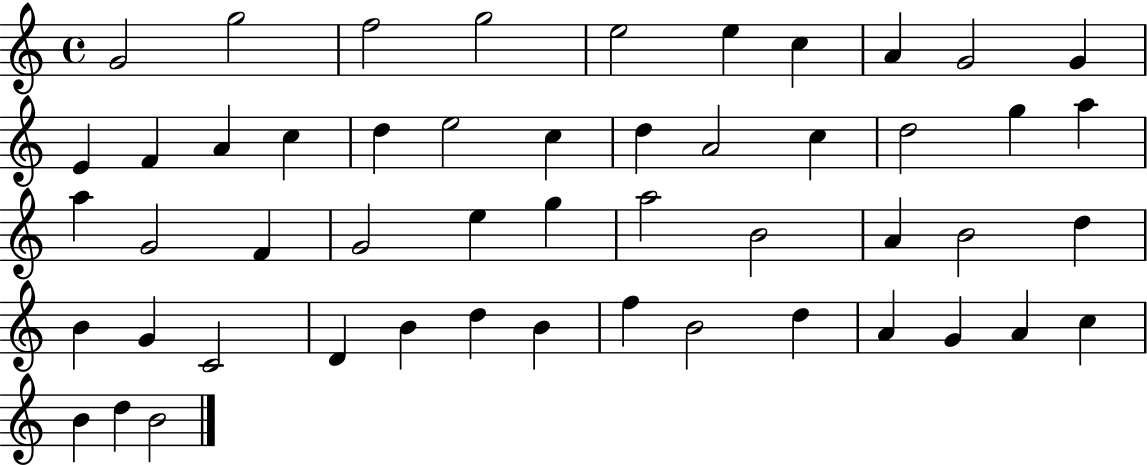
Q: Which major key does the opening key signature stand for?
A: C major